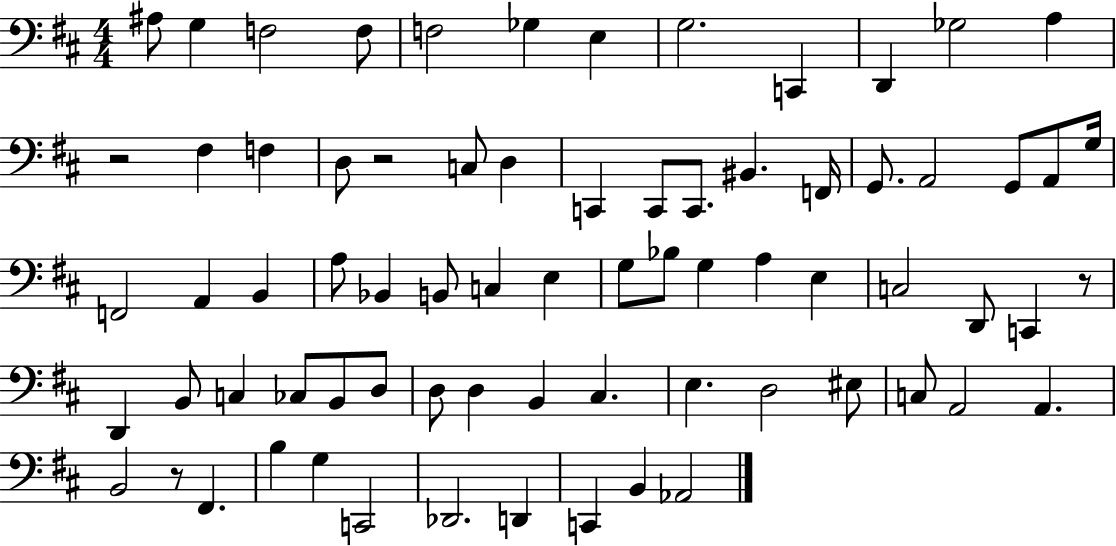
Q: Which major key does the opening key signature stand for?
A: D major